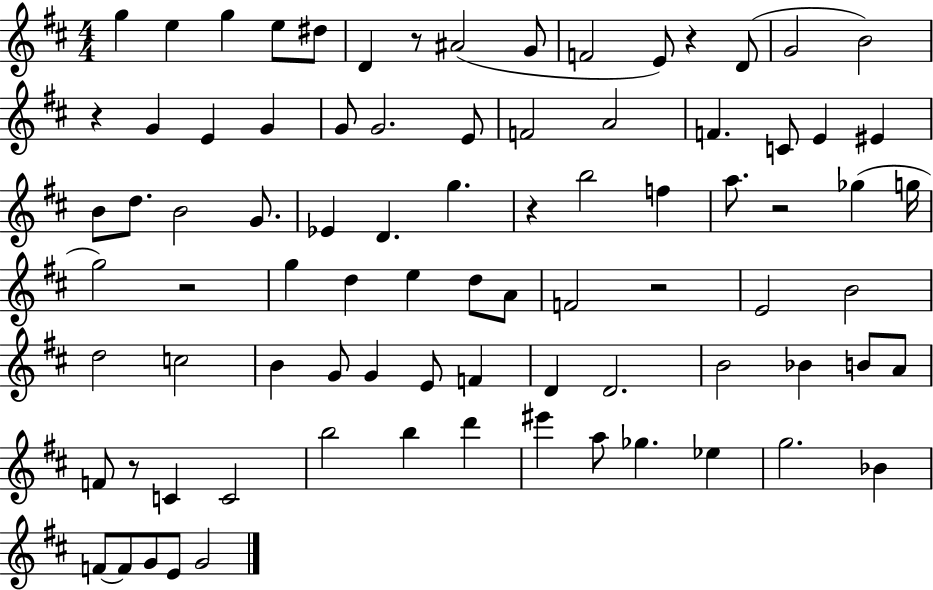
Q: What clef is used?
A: treble